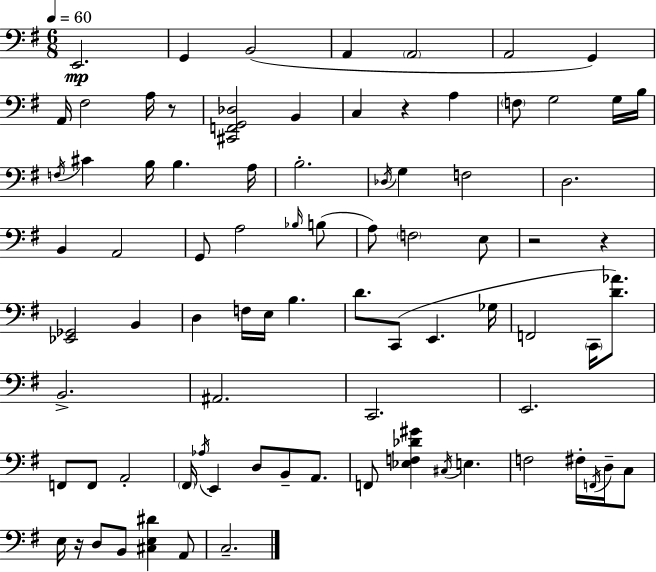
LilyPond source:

{
  \clef bass
  \numericTimeSignature
  \time 6/8
  \key g \major
  \tempo 4 = 60
  e,2.\mp | g,4 b,2( | a,4 \parenthesize a,2 | a,2 g,4) | \break a,16 fis2 a16 r8 | <cis, f, g, des>2 b,4 | c4 r4 a4 | \parenthesize f8 g2 g16 b16 | \break \acciaccatura { f16 } cis'4 b16 b4. a16 | b2.-. | \acciaccatura { des16 } g4 f2 | d2. | \break b,4 a,2 | g,8 a2 \grace { bes16 }( b8 | a8) \parenthesize f2 e8 | r2 r4 | \break <ees, ges,>2 b,4 | d4 f16 e16 b4. | d'8. c,8( e,4. ges16 | f,2 \parenthesize c,16 <d' aes'>8.) | \break b,2.-> | ais,2. | c,2. | e,2. | \break f,8 f,8 a,2-. | \parenthesize fis,16 \acciaccatura { aes16 } e,4 d8 b,8-- a,8. | f,8 <ees f des' gis'>4 \acciaccatura { cis16 } e4. | f2 fis16-. \acciaccatura { f,16 } d16-- c8 | \break e16 r16 d8 b,8 <cis e dis'>4 a,8 | c2.-- | \bar "|."
}